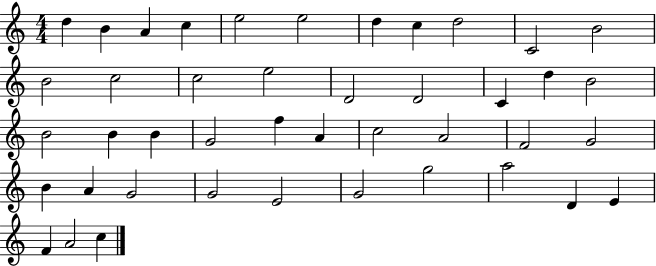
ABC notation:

X:1
T:
M:4/4
L:1/8
K:C
d2 B2 A2 c2 | e4 e4 | d2 c2 d4 | C4 B4 |
B4 c4 | c4 e4 | D4 D4 | C2 d2 B4 |
B4 B2 B2 | G4 f2 A2 | c4 A4 | F4 G4 |
B2 A2 G4 | G4 E4 | G4 g4 | a4 D2 E2 |
F2 A4 c2 |]